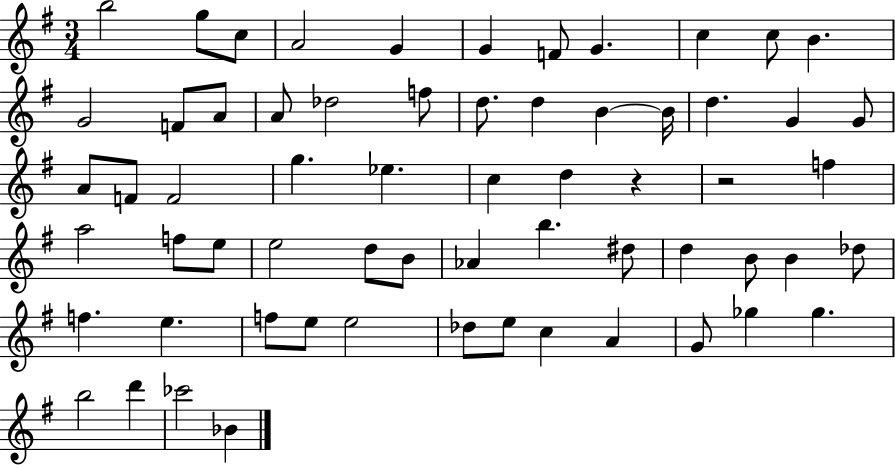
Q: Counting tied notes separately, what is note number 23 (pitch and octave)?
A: G4